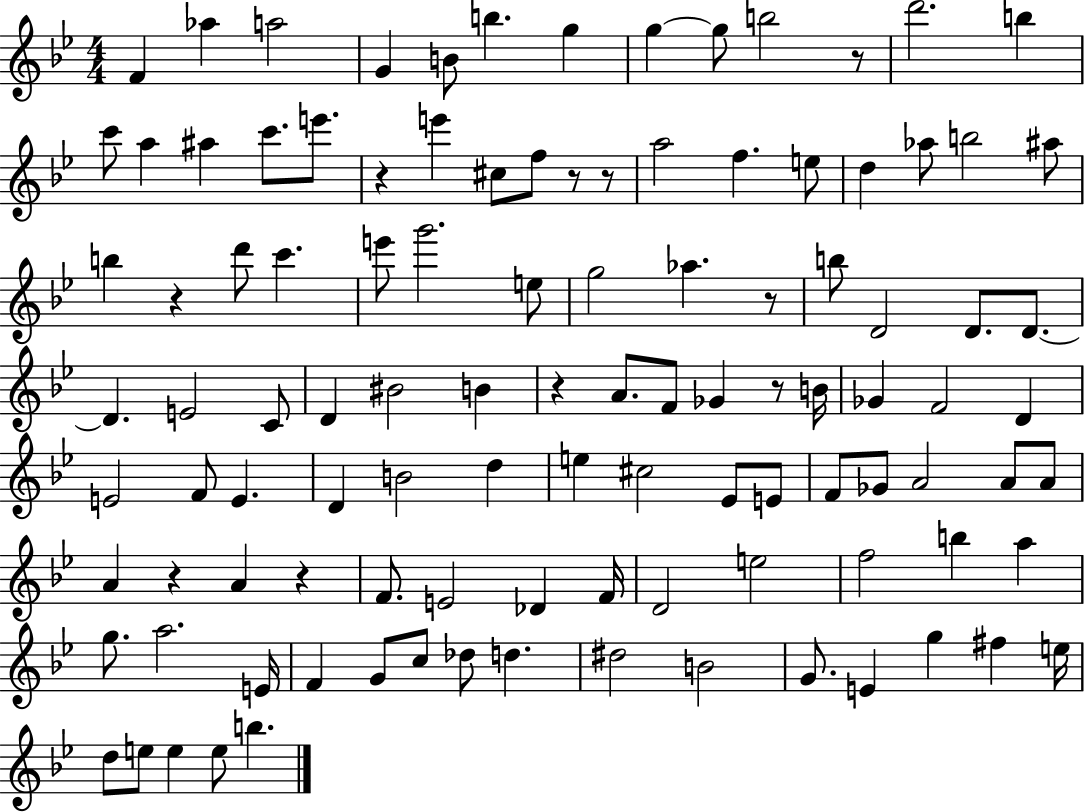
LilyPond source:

{
  \clef treble
  \numericTimeSignature
  \time 4/4
  \key bes \major
  f'4 aes''4 a''2 | g'4 b'8 b''4. g''4 | g''4~ g''8 b''2 r8 | d'''2. b''4 | \break c'''8 a''4 ais''4 c'''8. e'''8. | r4 e'''4 cis''8 f''8 r8 r8 | a''2 f''4. e''8 | d''4 aes''8 b''2 ais''8 | \break b''4 r4 d'''8 c'''4. | e'''8 g'''2. e''8 | g''2 aes''4. r8 | b''8 d'2 d'8. d'8.~ | \break d'4. e'2 c'8 | d'4 bis'2 b'4 | r4 a'8. f'8 ges'4 r8 b'16 | ges'4 f'2 d'4 | \break e'2 f'8 e'4. | d'4 b'2 d''4 | e''4 cis''2 ees'8 e'8 | f'8 ges'8 a'2 a'8 a'8 | \break a'4 r4 a'4 r4 | f'8. e'2 des'4 f'16 | d'2 e''2 | f''2 b''4 a''4 | \break g''8. a''2. e'16 | f'4 g'8 c''8 des''8 d''4. | dis''2 b'2 | g'8. e'4 g''4 fis''4 e''16 | \break d''8 e''8 e''4 e''8 b''4. | \bar "|."
}